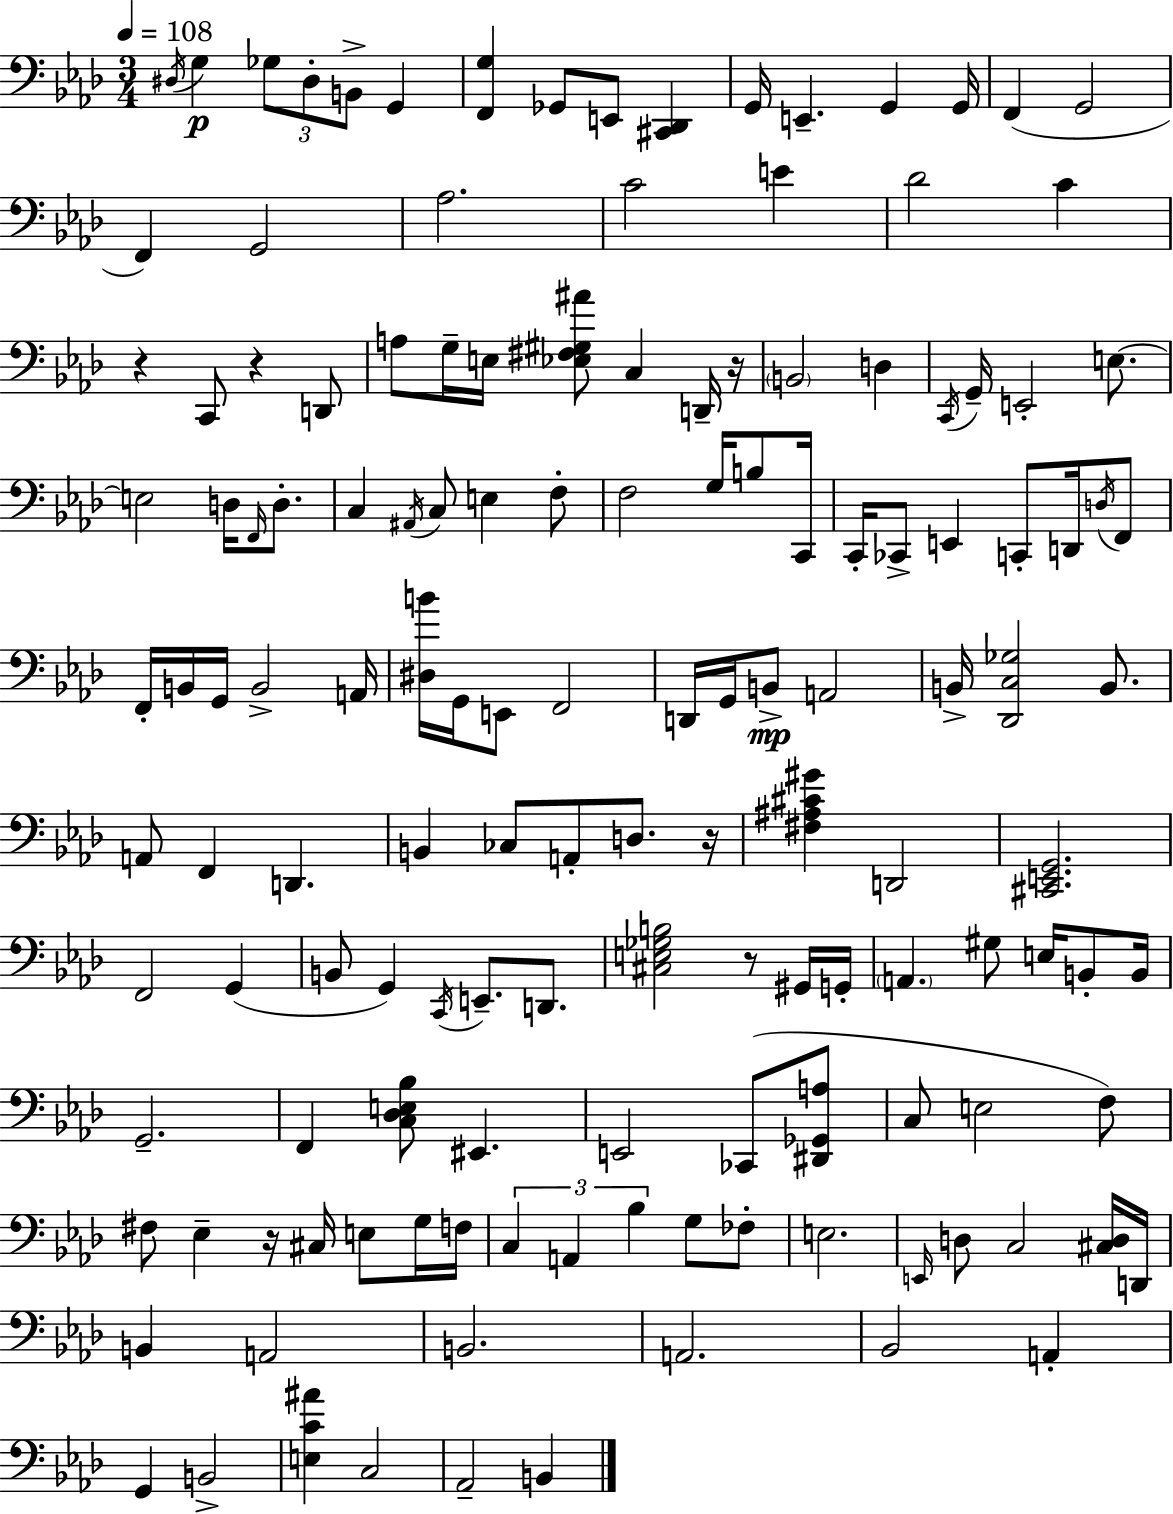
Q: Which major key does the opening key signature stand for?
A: Ab major